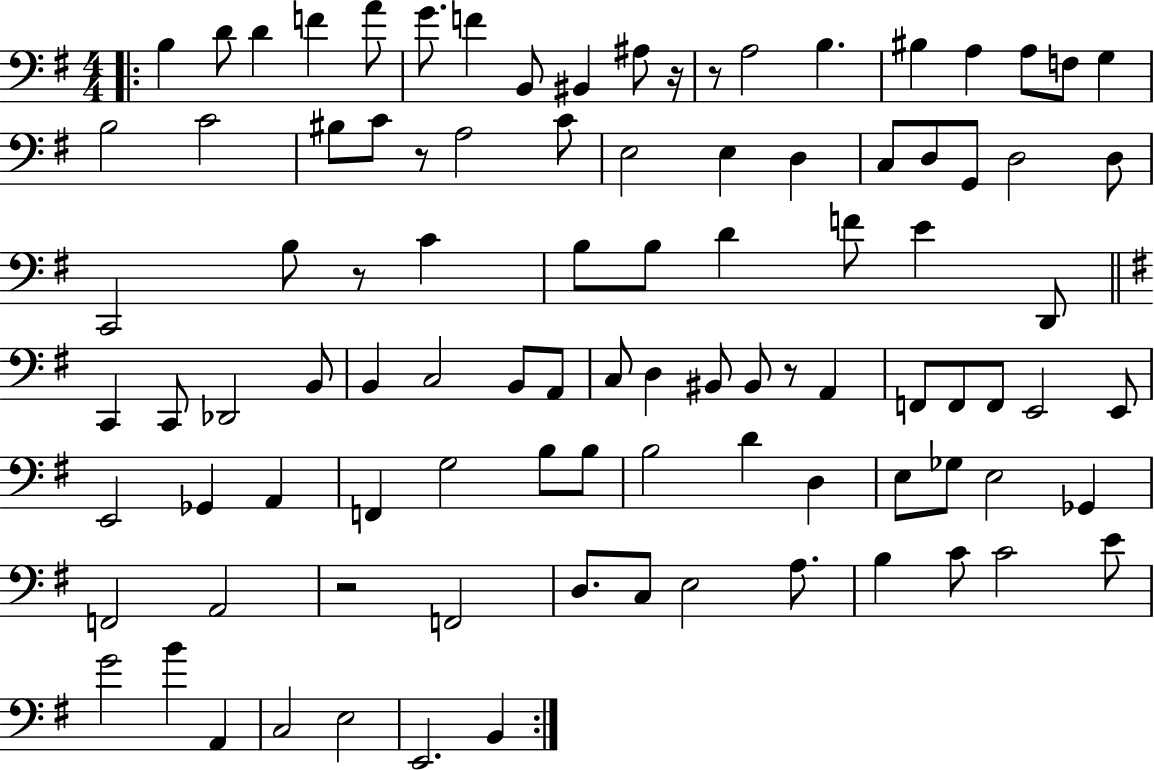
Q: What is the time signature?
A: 4/4